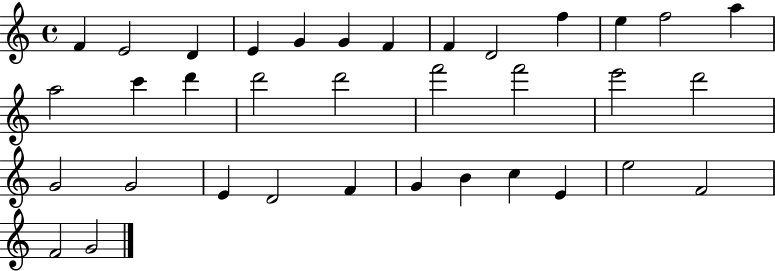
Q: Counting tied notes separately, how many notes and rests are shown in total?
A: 35